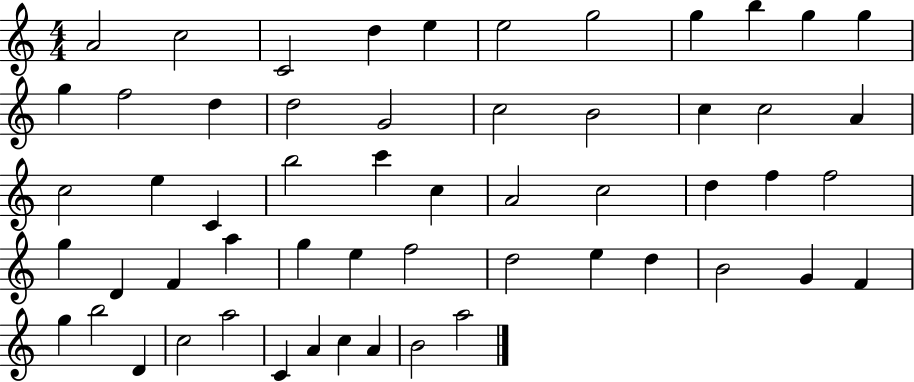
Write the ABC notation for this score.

X:1
T:
M:4/4
L:1/8
K:C
A4 c4 | C4 d2 e2 | e4 g4 | g2 b2 g2 g2 |
g2 f4 d2 | d4 G4 | c4 B4 | c2 c4 A2 |
c4 e2 C2 | b4 c'2 c2 | A4 c4 | d2 f2 f4 |
g2 D2 F2 a2 | g2 e2 f4 | d4 e2 d2 | B4 G2 F2 |
g2 b4 D2 | c4 a4 | C2 A2 c2 A2 | B4 a4 |]